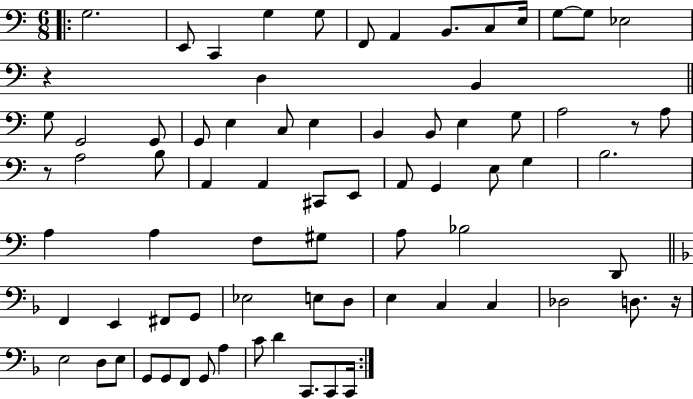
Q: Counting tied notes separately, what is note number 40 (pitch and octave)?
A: A3